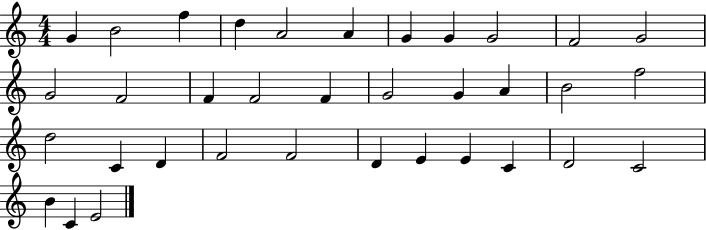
X:1
T:
M:4/4
L:1/8
K:C
G2 B4 f2 | d2 A4 A2 | G2 G2 G4 | F4 G4 |
G4 F4 | F2 F4 F2 | G4 G2 A2 | B4 f4 |
d4 C2 D2 | F4 F4 | D2 E2 E2 C2 | D4 C4 |
B2 C2 E4 |]